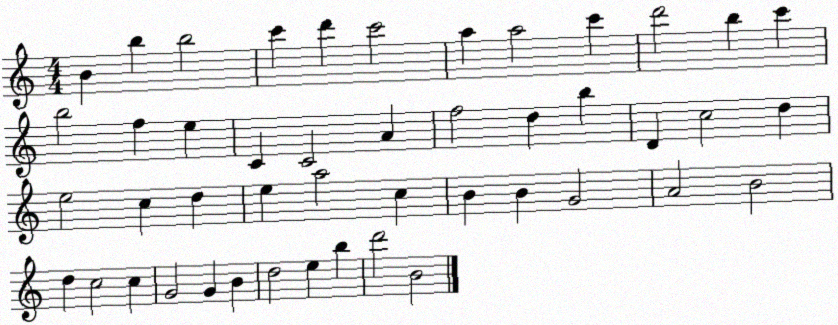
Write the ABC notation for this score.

X:1
T:
M:4/4
L:1/8
K:C
B2 b2 b4 | c'2 d'2 c'4 | a2 a4 c'2 | d'4 b2 c'2 |
b4 f2 e2 | C2 C4 A2 | f4 d2 b2 | D2 c4 d2 |
e4 c2 d2 | e2 a4 c2 | B2 B2 G4 | A4 B4 |
d2 c4 c2 | G4 G2 B2 | d4 e2 b2 | d'4 B4 |]